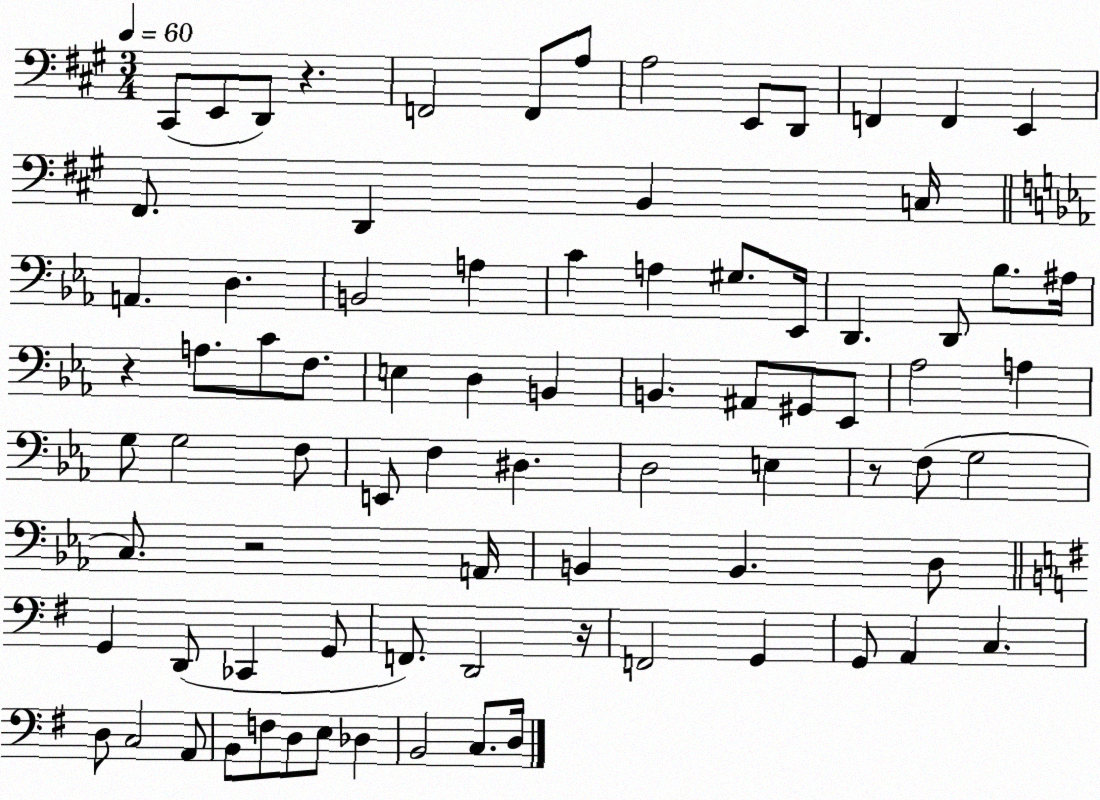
X:1
T:
M:3/4
L:1/8
Q:1/4=60
K:A clef=bass
(C,, E,, D,,) z3 | =F,,4 =F,, A, | A,4 E,, D,, | =F,,2 =F,,2 E,,2 |
F,,3/2 D,,2 B,,2 =C,/2 ||
K:Cm clef=bass
=A,,3 D,3 | =B,,4 =A,2 | C2 =A,2 ^G,3/2 E,,/2 | D,,3 D,, B,3/2 ^A,/2 |
z2 =A,3/2 C F,3/2 | =E,2 D,2 =B,,2 | =B,,3 ^A,, ^G,, E,, | A,4 =A,2 |
G, G,4 F, | =E,, F,2 ^D,3 | D,4 =E,2 | z (F, G,4 |
C,3/2) z4 =A,,/2 | =B,,2 =B,,3 D, ||
K:G clef=bass
G,,2 (D,, _C,,2 G,, | =F,,3/2) D,,4 z/2 | =F,,4 G,,2 | G,, A,,2 C,3 |
D, C,4 A,, | B,, =F, D, E, _D,2 | B,,4 C,3/2 D,/2 |]